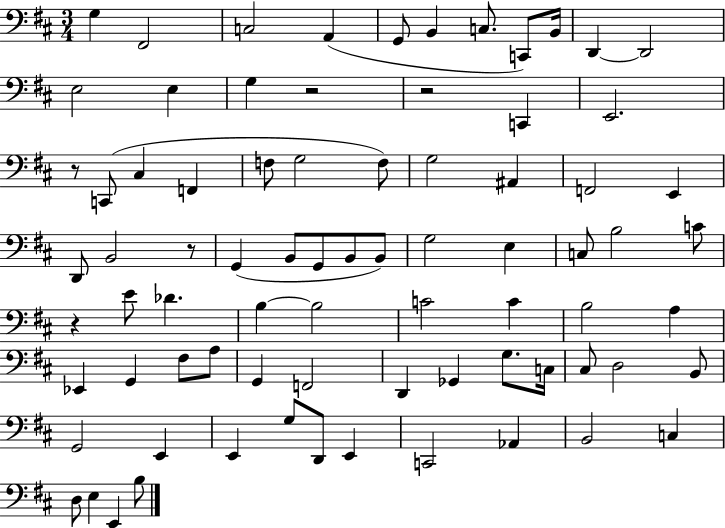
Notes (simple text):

G3/q F#2/h C3/h A2/q G2/e B2/q C3/e. C2/e B2/s D2/q D2/h E3/h E3/q G3/q R/h R/h C2/q E2/h. R/e C2/e C#3/q F2/q F3/e G3/h F3/e G3/h A#2/q F2/h E2/q D2/e B2/h R/e G2/q B2/e G2/e B2/e B2/e G3/h E3/q C3/e B3/h C4/e R/q E4/e Db4/q. B3/q B3/h C4/h C4/q B3/h A3/q Eb2/q G2/q F#3/e A3/e G2/q F2/h D2/q Gb2/q G3/e. C3/s C#3/e D3/h B2/e G2/h E2/q E2/q G3/e D2/e E2/q C2/h Ab2/q B2/h C3/q D3/e E3/q E2/q B3/e